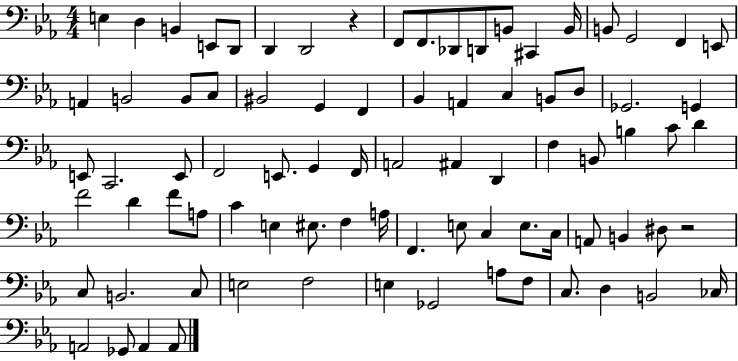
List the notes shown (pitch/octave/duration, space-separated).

E3/q D3/q B2/q E2/e D2/e D2/q D2/h R/q F2/e F2/e. Db2/e D2/e B2/e C#2/q B2/s B2/e G2/h F2/q E2/e A2/q B2/h B2/e C3/e B#2/h G2/q F2/q Bb2/q A2/q C3/q B2/e D3/e Gb2/h. G2/q E2/e C2/h. E2/e F2/h E2/e. G2/q F2/s A2/h A#2/q D2/q F3/q B2/e B3/q C4/e D4/q F4/h D4/q F4/e A3/e C4/q E3/q E#3/e. F3/q A3/s F2/q. E3/e C3/q E3/e. C3/s A2/e B2/q D#3/e R/h C3/e B2/h. C3/e E3/h F3/h E3/q Gb2/h A3/e F3/e C3/e. D3/q B2/h Cb3/s A2/h Gb2/e A2/q A2/e